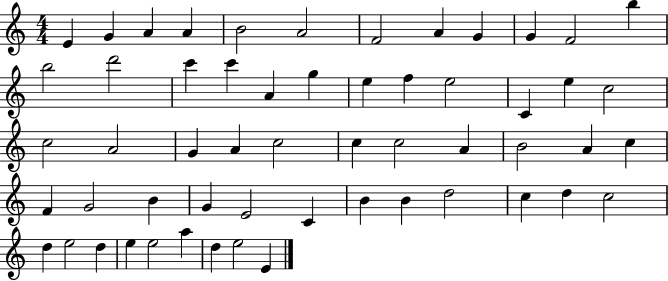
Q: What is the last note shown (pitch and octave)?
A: E4